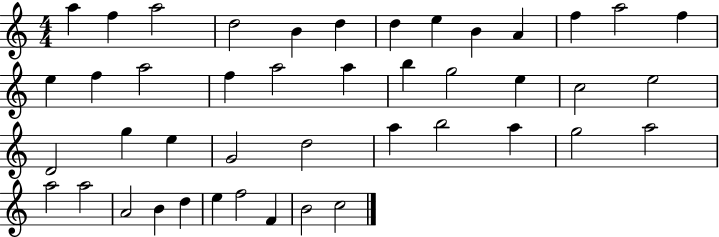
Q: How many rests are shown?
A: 0